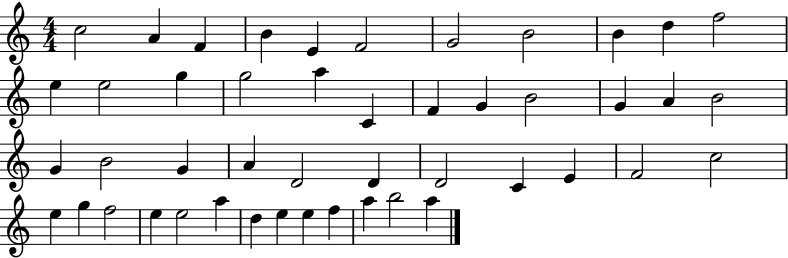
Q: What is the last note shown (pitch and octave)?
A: A5